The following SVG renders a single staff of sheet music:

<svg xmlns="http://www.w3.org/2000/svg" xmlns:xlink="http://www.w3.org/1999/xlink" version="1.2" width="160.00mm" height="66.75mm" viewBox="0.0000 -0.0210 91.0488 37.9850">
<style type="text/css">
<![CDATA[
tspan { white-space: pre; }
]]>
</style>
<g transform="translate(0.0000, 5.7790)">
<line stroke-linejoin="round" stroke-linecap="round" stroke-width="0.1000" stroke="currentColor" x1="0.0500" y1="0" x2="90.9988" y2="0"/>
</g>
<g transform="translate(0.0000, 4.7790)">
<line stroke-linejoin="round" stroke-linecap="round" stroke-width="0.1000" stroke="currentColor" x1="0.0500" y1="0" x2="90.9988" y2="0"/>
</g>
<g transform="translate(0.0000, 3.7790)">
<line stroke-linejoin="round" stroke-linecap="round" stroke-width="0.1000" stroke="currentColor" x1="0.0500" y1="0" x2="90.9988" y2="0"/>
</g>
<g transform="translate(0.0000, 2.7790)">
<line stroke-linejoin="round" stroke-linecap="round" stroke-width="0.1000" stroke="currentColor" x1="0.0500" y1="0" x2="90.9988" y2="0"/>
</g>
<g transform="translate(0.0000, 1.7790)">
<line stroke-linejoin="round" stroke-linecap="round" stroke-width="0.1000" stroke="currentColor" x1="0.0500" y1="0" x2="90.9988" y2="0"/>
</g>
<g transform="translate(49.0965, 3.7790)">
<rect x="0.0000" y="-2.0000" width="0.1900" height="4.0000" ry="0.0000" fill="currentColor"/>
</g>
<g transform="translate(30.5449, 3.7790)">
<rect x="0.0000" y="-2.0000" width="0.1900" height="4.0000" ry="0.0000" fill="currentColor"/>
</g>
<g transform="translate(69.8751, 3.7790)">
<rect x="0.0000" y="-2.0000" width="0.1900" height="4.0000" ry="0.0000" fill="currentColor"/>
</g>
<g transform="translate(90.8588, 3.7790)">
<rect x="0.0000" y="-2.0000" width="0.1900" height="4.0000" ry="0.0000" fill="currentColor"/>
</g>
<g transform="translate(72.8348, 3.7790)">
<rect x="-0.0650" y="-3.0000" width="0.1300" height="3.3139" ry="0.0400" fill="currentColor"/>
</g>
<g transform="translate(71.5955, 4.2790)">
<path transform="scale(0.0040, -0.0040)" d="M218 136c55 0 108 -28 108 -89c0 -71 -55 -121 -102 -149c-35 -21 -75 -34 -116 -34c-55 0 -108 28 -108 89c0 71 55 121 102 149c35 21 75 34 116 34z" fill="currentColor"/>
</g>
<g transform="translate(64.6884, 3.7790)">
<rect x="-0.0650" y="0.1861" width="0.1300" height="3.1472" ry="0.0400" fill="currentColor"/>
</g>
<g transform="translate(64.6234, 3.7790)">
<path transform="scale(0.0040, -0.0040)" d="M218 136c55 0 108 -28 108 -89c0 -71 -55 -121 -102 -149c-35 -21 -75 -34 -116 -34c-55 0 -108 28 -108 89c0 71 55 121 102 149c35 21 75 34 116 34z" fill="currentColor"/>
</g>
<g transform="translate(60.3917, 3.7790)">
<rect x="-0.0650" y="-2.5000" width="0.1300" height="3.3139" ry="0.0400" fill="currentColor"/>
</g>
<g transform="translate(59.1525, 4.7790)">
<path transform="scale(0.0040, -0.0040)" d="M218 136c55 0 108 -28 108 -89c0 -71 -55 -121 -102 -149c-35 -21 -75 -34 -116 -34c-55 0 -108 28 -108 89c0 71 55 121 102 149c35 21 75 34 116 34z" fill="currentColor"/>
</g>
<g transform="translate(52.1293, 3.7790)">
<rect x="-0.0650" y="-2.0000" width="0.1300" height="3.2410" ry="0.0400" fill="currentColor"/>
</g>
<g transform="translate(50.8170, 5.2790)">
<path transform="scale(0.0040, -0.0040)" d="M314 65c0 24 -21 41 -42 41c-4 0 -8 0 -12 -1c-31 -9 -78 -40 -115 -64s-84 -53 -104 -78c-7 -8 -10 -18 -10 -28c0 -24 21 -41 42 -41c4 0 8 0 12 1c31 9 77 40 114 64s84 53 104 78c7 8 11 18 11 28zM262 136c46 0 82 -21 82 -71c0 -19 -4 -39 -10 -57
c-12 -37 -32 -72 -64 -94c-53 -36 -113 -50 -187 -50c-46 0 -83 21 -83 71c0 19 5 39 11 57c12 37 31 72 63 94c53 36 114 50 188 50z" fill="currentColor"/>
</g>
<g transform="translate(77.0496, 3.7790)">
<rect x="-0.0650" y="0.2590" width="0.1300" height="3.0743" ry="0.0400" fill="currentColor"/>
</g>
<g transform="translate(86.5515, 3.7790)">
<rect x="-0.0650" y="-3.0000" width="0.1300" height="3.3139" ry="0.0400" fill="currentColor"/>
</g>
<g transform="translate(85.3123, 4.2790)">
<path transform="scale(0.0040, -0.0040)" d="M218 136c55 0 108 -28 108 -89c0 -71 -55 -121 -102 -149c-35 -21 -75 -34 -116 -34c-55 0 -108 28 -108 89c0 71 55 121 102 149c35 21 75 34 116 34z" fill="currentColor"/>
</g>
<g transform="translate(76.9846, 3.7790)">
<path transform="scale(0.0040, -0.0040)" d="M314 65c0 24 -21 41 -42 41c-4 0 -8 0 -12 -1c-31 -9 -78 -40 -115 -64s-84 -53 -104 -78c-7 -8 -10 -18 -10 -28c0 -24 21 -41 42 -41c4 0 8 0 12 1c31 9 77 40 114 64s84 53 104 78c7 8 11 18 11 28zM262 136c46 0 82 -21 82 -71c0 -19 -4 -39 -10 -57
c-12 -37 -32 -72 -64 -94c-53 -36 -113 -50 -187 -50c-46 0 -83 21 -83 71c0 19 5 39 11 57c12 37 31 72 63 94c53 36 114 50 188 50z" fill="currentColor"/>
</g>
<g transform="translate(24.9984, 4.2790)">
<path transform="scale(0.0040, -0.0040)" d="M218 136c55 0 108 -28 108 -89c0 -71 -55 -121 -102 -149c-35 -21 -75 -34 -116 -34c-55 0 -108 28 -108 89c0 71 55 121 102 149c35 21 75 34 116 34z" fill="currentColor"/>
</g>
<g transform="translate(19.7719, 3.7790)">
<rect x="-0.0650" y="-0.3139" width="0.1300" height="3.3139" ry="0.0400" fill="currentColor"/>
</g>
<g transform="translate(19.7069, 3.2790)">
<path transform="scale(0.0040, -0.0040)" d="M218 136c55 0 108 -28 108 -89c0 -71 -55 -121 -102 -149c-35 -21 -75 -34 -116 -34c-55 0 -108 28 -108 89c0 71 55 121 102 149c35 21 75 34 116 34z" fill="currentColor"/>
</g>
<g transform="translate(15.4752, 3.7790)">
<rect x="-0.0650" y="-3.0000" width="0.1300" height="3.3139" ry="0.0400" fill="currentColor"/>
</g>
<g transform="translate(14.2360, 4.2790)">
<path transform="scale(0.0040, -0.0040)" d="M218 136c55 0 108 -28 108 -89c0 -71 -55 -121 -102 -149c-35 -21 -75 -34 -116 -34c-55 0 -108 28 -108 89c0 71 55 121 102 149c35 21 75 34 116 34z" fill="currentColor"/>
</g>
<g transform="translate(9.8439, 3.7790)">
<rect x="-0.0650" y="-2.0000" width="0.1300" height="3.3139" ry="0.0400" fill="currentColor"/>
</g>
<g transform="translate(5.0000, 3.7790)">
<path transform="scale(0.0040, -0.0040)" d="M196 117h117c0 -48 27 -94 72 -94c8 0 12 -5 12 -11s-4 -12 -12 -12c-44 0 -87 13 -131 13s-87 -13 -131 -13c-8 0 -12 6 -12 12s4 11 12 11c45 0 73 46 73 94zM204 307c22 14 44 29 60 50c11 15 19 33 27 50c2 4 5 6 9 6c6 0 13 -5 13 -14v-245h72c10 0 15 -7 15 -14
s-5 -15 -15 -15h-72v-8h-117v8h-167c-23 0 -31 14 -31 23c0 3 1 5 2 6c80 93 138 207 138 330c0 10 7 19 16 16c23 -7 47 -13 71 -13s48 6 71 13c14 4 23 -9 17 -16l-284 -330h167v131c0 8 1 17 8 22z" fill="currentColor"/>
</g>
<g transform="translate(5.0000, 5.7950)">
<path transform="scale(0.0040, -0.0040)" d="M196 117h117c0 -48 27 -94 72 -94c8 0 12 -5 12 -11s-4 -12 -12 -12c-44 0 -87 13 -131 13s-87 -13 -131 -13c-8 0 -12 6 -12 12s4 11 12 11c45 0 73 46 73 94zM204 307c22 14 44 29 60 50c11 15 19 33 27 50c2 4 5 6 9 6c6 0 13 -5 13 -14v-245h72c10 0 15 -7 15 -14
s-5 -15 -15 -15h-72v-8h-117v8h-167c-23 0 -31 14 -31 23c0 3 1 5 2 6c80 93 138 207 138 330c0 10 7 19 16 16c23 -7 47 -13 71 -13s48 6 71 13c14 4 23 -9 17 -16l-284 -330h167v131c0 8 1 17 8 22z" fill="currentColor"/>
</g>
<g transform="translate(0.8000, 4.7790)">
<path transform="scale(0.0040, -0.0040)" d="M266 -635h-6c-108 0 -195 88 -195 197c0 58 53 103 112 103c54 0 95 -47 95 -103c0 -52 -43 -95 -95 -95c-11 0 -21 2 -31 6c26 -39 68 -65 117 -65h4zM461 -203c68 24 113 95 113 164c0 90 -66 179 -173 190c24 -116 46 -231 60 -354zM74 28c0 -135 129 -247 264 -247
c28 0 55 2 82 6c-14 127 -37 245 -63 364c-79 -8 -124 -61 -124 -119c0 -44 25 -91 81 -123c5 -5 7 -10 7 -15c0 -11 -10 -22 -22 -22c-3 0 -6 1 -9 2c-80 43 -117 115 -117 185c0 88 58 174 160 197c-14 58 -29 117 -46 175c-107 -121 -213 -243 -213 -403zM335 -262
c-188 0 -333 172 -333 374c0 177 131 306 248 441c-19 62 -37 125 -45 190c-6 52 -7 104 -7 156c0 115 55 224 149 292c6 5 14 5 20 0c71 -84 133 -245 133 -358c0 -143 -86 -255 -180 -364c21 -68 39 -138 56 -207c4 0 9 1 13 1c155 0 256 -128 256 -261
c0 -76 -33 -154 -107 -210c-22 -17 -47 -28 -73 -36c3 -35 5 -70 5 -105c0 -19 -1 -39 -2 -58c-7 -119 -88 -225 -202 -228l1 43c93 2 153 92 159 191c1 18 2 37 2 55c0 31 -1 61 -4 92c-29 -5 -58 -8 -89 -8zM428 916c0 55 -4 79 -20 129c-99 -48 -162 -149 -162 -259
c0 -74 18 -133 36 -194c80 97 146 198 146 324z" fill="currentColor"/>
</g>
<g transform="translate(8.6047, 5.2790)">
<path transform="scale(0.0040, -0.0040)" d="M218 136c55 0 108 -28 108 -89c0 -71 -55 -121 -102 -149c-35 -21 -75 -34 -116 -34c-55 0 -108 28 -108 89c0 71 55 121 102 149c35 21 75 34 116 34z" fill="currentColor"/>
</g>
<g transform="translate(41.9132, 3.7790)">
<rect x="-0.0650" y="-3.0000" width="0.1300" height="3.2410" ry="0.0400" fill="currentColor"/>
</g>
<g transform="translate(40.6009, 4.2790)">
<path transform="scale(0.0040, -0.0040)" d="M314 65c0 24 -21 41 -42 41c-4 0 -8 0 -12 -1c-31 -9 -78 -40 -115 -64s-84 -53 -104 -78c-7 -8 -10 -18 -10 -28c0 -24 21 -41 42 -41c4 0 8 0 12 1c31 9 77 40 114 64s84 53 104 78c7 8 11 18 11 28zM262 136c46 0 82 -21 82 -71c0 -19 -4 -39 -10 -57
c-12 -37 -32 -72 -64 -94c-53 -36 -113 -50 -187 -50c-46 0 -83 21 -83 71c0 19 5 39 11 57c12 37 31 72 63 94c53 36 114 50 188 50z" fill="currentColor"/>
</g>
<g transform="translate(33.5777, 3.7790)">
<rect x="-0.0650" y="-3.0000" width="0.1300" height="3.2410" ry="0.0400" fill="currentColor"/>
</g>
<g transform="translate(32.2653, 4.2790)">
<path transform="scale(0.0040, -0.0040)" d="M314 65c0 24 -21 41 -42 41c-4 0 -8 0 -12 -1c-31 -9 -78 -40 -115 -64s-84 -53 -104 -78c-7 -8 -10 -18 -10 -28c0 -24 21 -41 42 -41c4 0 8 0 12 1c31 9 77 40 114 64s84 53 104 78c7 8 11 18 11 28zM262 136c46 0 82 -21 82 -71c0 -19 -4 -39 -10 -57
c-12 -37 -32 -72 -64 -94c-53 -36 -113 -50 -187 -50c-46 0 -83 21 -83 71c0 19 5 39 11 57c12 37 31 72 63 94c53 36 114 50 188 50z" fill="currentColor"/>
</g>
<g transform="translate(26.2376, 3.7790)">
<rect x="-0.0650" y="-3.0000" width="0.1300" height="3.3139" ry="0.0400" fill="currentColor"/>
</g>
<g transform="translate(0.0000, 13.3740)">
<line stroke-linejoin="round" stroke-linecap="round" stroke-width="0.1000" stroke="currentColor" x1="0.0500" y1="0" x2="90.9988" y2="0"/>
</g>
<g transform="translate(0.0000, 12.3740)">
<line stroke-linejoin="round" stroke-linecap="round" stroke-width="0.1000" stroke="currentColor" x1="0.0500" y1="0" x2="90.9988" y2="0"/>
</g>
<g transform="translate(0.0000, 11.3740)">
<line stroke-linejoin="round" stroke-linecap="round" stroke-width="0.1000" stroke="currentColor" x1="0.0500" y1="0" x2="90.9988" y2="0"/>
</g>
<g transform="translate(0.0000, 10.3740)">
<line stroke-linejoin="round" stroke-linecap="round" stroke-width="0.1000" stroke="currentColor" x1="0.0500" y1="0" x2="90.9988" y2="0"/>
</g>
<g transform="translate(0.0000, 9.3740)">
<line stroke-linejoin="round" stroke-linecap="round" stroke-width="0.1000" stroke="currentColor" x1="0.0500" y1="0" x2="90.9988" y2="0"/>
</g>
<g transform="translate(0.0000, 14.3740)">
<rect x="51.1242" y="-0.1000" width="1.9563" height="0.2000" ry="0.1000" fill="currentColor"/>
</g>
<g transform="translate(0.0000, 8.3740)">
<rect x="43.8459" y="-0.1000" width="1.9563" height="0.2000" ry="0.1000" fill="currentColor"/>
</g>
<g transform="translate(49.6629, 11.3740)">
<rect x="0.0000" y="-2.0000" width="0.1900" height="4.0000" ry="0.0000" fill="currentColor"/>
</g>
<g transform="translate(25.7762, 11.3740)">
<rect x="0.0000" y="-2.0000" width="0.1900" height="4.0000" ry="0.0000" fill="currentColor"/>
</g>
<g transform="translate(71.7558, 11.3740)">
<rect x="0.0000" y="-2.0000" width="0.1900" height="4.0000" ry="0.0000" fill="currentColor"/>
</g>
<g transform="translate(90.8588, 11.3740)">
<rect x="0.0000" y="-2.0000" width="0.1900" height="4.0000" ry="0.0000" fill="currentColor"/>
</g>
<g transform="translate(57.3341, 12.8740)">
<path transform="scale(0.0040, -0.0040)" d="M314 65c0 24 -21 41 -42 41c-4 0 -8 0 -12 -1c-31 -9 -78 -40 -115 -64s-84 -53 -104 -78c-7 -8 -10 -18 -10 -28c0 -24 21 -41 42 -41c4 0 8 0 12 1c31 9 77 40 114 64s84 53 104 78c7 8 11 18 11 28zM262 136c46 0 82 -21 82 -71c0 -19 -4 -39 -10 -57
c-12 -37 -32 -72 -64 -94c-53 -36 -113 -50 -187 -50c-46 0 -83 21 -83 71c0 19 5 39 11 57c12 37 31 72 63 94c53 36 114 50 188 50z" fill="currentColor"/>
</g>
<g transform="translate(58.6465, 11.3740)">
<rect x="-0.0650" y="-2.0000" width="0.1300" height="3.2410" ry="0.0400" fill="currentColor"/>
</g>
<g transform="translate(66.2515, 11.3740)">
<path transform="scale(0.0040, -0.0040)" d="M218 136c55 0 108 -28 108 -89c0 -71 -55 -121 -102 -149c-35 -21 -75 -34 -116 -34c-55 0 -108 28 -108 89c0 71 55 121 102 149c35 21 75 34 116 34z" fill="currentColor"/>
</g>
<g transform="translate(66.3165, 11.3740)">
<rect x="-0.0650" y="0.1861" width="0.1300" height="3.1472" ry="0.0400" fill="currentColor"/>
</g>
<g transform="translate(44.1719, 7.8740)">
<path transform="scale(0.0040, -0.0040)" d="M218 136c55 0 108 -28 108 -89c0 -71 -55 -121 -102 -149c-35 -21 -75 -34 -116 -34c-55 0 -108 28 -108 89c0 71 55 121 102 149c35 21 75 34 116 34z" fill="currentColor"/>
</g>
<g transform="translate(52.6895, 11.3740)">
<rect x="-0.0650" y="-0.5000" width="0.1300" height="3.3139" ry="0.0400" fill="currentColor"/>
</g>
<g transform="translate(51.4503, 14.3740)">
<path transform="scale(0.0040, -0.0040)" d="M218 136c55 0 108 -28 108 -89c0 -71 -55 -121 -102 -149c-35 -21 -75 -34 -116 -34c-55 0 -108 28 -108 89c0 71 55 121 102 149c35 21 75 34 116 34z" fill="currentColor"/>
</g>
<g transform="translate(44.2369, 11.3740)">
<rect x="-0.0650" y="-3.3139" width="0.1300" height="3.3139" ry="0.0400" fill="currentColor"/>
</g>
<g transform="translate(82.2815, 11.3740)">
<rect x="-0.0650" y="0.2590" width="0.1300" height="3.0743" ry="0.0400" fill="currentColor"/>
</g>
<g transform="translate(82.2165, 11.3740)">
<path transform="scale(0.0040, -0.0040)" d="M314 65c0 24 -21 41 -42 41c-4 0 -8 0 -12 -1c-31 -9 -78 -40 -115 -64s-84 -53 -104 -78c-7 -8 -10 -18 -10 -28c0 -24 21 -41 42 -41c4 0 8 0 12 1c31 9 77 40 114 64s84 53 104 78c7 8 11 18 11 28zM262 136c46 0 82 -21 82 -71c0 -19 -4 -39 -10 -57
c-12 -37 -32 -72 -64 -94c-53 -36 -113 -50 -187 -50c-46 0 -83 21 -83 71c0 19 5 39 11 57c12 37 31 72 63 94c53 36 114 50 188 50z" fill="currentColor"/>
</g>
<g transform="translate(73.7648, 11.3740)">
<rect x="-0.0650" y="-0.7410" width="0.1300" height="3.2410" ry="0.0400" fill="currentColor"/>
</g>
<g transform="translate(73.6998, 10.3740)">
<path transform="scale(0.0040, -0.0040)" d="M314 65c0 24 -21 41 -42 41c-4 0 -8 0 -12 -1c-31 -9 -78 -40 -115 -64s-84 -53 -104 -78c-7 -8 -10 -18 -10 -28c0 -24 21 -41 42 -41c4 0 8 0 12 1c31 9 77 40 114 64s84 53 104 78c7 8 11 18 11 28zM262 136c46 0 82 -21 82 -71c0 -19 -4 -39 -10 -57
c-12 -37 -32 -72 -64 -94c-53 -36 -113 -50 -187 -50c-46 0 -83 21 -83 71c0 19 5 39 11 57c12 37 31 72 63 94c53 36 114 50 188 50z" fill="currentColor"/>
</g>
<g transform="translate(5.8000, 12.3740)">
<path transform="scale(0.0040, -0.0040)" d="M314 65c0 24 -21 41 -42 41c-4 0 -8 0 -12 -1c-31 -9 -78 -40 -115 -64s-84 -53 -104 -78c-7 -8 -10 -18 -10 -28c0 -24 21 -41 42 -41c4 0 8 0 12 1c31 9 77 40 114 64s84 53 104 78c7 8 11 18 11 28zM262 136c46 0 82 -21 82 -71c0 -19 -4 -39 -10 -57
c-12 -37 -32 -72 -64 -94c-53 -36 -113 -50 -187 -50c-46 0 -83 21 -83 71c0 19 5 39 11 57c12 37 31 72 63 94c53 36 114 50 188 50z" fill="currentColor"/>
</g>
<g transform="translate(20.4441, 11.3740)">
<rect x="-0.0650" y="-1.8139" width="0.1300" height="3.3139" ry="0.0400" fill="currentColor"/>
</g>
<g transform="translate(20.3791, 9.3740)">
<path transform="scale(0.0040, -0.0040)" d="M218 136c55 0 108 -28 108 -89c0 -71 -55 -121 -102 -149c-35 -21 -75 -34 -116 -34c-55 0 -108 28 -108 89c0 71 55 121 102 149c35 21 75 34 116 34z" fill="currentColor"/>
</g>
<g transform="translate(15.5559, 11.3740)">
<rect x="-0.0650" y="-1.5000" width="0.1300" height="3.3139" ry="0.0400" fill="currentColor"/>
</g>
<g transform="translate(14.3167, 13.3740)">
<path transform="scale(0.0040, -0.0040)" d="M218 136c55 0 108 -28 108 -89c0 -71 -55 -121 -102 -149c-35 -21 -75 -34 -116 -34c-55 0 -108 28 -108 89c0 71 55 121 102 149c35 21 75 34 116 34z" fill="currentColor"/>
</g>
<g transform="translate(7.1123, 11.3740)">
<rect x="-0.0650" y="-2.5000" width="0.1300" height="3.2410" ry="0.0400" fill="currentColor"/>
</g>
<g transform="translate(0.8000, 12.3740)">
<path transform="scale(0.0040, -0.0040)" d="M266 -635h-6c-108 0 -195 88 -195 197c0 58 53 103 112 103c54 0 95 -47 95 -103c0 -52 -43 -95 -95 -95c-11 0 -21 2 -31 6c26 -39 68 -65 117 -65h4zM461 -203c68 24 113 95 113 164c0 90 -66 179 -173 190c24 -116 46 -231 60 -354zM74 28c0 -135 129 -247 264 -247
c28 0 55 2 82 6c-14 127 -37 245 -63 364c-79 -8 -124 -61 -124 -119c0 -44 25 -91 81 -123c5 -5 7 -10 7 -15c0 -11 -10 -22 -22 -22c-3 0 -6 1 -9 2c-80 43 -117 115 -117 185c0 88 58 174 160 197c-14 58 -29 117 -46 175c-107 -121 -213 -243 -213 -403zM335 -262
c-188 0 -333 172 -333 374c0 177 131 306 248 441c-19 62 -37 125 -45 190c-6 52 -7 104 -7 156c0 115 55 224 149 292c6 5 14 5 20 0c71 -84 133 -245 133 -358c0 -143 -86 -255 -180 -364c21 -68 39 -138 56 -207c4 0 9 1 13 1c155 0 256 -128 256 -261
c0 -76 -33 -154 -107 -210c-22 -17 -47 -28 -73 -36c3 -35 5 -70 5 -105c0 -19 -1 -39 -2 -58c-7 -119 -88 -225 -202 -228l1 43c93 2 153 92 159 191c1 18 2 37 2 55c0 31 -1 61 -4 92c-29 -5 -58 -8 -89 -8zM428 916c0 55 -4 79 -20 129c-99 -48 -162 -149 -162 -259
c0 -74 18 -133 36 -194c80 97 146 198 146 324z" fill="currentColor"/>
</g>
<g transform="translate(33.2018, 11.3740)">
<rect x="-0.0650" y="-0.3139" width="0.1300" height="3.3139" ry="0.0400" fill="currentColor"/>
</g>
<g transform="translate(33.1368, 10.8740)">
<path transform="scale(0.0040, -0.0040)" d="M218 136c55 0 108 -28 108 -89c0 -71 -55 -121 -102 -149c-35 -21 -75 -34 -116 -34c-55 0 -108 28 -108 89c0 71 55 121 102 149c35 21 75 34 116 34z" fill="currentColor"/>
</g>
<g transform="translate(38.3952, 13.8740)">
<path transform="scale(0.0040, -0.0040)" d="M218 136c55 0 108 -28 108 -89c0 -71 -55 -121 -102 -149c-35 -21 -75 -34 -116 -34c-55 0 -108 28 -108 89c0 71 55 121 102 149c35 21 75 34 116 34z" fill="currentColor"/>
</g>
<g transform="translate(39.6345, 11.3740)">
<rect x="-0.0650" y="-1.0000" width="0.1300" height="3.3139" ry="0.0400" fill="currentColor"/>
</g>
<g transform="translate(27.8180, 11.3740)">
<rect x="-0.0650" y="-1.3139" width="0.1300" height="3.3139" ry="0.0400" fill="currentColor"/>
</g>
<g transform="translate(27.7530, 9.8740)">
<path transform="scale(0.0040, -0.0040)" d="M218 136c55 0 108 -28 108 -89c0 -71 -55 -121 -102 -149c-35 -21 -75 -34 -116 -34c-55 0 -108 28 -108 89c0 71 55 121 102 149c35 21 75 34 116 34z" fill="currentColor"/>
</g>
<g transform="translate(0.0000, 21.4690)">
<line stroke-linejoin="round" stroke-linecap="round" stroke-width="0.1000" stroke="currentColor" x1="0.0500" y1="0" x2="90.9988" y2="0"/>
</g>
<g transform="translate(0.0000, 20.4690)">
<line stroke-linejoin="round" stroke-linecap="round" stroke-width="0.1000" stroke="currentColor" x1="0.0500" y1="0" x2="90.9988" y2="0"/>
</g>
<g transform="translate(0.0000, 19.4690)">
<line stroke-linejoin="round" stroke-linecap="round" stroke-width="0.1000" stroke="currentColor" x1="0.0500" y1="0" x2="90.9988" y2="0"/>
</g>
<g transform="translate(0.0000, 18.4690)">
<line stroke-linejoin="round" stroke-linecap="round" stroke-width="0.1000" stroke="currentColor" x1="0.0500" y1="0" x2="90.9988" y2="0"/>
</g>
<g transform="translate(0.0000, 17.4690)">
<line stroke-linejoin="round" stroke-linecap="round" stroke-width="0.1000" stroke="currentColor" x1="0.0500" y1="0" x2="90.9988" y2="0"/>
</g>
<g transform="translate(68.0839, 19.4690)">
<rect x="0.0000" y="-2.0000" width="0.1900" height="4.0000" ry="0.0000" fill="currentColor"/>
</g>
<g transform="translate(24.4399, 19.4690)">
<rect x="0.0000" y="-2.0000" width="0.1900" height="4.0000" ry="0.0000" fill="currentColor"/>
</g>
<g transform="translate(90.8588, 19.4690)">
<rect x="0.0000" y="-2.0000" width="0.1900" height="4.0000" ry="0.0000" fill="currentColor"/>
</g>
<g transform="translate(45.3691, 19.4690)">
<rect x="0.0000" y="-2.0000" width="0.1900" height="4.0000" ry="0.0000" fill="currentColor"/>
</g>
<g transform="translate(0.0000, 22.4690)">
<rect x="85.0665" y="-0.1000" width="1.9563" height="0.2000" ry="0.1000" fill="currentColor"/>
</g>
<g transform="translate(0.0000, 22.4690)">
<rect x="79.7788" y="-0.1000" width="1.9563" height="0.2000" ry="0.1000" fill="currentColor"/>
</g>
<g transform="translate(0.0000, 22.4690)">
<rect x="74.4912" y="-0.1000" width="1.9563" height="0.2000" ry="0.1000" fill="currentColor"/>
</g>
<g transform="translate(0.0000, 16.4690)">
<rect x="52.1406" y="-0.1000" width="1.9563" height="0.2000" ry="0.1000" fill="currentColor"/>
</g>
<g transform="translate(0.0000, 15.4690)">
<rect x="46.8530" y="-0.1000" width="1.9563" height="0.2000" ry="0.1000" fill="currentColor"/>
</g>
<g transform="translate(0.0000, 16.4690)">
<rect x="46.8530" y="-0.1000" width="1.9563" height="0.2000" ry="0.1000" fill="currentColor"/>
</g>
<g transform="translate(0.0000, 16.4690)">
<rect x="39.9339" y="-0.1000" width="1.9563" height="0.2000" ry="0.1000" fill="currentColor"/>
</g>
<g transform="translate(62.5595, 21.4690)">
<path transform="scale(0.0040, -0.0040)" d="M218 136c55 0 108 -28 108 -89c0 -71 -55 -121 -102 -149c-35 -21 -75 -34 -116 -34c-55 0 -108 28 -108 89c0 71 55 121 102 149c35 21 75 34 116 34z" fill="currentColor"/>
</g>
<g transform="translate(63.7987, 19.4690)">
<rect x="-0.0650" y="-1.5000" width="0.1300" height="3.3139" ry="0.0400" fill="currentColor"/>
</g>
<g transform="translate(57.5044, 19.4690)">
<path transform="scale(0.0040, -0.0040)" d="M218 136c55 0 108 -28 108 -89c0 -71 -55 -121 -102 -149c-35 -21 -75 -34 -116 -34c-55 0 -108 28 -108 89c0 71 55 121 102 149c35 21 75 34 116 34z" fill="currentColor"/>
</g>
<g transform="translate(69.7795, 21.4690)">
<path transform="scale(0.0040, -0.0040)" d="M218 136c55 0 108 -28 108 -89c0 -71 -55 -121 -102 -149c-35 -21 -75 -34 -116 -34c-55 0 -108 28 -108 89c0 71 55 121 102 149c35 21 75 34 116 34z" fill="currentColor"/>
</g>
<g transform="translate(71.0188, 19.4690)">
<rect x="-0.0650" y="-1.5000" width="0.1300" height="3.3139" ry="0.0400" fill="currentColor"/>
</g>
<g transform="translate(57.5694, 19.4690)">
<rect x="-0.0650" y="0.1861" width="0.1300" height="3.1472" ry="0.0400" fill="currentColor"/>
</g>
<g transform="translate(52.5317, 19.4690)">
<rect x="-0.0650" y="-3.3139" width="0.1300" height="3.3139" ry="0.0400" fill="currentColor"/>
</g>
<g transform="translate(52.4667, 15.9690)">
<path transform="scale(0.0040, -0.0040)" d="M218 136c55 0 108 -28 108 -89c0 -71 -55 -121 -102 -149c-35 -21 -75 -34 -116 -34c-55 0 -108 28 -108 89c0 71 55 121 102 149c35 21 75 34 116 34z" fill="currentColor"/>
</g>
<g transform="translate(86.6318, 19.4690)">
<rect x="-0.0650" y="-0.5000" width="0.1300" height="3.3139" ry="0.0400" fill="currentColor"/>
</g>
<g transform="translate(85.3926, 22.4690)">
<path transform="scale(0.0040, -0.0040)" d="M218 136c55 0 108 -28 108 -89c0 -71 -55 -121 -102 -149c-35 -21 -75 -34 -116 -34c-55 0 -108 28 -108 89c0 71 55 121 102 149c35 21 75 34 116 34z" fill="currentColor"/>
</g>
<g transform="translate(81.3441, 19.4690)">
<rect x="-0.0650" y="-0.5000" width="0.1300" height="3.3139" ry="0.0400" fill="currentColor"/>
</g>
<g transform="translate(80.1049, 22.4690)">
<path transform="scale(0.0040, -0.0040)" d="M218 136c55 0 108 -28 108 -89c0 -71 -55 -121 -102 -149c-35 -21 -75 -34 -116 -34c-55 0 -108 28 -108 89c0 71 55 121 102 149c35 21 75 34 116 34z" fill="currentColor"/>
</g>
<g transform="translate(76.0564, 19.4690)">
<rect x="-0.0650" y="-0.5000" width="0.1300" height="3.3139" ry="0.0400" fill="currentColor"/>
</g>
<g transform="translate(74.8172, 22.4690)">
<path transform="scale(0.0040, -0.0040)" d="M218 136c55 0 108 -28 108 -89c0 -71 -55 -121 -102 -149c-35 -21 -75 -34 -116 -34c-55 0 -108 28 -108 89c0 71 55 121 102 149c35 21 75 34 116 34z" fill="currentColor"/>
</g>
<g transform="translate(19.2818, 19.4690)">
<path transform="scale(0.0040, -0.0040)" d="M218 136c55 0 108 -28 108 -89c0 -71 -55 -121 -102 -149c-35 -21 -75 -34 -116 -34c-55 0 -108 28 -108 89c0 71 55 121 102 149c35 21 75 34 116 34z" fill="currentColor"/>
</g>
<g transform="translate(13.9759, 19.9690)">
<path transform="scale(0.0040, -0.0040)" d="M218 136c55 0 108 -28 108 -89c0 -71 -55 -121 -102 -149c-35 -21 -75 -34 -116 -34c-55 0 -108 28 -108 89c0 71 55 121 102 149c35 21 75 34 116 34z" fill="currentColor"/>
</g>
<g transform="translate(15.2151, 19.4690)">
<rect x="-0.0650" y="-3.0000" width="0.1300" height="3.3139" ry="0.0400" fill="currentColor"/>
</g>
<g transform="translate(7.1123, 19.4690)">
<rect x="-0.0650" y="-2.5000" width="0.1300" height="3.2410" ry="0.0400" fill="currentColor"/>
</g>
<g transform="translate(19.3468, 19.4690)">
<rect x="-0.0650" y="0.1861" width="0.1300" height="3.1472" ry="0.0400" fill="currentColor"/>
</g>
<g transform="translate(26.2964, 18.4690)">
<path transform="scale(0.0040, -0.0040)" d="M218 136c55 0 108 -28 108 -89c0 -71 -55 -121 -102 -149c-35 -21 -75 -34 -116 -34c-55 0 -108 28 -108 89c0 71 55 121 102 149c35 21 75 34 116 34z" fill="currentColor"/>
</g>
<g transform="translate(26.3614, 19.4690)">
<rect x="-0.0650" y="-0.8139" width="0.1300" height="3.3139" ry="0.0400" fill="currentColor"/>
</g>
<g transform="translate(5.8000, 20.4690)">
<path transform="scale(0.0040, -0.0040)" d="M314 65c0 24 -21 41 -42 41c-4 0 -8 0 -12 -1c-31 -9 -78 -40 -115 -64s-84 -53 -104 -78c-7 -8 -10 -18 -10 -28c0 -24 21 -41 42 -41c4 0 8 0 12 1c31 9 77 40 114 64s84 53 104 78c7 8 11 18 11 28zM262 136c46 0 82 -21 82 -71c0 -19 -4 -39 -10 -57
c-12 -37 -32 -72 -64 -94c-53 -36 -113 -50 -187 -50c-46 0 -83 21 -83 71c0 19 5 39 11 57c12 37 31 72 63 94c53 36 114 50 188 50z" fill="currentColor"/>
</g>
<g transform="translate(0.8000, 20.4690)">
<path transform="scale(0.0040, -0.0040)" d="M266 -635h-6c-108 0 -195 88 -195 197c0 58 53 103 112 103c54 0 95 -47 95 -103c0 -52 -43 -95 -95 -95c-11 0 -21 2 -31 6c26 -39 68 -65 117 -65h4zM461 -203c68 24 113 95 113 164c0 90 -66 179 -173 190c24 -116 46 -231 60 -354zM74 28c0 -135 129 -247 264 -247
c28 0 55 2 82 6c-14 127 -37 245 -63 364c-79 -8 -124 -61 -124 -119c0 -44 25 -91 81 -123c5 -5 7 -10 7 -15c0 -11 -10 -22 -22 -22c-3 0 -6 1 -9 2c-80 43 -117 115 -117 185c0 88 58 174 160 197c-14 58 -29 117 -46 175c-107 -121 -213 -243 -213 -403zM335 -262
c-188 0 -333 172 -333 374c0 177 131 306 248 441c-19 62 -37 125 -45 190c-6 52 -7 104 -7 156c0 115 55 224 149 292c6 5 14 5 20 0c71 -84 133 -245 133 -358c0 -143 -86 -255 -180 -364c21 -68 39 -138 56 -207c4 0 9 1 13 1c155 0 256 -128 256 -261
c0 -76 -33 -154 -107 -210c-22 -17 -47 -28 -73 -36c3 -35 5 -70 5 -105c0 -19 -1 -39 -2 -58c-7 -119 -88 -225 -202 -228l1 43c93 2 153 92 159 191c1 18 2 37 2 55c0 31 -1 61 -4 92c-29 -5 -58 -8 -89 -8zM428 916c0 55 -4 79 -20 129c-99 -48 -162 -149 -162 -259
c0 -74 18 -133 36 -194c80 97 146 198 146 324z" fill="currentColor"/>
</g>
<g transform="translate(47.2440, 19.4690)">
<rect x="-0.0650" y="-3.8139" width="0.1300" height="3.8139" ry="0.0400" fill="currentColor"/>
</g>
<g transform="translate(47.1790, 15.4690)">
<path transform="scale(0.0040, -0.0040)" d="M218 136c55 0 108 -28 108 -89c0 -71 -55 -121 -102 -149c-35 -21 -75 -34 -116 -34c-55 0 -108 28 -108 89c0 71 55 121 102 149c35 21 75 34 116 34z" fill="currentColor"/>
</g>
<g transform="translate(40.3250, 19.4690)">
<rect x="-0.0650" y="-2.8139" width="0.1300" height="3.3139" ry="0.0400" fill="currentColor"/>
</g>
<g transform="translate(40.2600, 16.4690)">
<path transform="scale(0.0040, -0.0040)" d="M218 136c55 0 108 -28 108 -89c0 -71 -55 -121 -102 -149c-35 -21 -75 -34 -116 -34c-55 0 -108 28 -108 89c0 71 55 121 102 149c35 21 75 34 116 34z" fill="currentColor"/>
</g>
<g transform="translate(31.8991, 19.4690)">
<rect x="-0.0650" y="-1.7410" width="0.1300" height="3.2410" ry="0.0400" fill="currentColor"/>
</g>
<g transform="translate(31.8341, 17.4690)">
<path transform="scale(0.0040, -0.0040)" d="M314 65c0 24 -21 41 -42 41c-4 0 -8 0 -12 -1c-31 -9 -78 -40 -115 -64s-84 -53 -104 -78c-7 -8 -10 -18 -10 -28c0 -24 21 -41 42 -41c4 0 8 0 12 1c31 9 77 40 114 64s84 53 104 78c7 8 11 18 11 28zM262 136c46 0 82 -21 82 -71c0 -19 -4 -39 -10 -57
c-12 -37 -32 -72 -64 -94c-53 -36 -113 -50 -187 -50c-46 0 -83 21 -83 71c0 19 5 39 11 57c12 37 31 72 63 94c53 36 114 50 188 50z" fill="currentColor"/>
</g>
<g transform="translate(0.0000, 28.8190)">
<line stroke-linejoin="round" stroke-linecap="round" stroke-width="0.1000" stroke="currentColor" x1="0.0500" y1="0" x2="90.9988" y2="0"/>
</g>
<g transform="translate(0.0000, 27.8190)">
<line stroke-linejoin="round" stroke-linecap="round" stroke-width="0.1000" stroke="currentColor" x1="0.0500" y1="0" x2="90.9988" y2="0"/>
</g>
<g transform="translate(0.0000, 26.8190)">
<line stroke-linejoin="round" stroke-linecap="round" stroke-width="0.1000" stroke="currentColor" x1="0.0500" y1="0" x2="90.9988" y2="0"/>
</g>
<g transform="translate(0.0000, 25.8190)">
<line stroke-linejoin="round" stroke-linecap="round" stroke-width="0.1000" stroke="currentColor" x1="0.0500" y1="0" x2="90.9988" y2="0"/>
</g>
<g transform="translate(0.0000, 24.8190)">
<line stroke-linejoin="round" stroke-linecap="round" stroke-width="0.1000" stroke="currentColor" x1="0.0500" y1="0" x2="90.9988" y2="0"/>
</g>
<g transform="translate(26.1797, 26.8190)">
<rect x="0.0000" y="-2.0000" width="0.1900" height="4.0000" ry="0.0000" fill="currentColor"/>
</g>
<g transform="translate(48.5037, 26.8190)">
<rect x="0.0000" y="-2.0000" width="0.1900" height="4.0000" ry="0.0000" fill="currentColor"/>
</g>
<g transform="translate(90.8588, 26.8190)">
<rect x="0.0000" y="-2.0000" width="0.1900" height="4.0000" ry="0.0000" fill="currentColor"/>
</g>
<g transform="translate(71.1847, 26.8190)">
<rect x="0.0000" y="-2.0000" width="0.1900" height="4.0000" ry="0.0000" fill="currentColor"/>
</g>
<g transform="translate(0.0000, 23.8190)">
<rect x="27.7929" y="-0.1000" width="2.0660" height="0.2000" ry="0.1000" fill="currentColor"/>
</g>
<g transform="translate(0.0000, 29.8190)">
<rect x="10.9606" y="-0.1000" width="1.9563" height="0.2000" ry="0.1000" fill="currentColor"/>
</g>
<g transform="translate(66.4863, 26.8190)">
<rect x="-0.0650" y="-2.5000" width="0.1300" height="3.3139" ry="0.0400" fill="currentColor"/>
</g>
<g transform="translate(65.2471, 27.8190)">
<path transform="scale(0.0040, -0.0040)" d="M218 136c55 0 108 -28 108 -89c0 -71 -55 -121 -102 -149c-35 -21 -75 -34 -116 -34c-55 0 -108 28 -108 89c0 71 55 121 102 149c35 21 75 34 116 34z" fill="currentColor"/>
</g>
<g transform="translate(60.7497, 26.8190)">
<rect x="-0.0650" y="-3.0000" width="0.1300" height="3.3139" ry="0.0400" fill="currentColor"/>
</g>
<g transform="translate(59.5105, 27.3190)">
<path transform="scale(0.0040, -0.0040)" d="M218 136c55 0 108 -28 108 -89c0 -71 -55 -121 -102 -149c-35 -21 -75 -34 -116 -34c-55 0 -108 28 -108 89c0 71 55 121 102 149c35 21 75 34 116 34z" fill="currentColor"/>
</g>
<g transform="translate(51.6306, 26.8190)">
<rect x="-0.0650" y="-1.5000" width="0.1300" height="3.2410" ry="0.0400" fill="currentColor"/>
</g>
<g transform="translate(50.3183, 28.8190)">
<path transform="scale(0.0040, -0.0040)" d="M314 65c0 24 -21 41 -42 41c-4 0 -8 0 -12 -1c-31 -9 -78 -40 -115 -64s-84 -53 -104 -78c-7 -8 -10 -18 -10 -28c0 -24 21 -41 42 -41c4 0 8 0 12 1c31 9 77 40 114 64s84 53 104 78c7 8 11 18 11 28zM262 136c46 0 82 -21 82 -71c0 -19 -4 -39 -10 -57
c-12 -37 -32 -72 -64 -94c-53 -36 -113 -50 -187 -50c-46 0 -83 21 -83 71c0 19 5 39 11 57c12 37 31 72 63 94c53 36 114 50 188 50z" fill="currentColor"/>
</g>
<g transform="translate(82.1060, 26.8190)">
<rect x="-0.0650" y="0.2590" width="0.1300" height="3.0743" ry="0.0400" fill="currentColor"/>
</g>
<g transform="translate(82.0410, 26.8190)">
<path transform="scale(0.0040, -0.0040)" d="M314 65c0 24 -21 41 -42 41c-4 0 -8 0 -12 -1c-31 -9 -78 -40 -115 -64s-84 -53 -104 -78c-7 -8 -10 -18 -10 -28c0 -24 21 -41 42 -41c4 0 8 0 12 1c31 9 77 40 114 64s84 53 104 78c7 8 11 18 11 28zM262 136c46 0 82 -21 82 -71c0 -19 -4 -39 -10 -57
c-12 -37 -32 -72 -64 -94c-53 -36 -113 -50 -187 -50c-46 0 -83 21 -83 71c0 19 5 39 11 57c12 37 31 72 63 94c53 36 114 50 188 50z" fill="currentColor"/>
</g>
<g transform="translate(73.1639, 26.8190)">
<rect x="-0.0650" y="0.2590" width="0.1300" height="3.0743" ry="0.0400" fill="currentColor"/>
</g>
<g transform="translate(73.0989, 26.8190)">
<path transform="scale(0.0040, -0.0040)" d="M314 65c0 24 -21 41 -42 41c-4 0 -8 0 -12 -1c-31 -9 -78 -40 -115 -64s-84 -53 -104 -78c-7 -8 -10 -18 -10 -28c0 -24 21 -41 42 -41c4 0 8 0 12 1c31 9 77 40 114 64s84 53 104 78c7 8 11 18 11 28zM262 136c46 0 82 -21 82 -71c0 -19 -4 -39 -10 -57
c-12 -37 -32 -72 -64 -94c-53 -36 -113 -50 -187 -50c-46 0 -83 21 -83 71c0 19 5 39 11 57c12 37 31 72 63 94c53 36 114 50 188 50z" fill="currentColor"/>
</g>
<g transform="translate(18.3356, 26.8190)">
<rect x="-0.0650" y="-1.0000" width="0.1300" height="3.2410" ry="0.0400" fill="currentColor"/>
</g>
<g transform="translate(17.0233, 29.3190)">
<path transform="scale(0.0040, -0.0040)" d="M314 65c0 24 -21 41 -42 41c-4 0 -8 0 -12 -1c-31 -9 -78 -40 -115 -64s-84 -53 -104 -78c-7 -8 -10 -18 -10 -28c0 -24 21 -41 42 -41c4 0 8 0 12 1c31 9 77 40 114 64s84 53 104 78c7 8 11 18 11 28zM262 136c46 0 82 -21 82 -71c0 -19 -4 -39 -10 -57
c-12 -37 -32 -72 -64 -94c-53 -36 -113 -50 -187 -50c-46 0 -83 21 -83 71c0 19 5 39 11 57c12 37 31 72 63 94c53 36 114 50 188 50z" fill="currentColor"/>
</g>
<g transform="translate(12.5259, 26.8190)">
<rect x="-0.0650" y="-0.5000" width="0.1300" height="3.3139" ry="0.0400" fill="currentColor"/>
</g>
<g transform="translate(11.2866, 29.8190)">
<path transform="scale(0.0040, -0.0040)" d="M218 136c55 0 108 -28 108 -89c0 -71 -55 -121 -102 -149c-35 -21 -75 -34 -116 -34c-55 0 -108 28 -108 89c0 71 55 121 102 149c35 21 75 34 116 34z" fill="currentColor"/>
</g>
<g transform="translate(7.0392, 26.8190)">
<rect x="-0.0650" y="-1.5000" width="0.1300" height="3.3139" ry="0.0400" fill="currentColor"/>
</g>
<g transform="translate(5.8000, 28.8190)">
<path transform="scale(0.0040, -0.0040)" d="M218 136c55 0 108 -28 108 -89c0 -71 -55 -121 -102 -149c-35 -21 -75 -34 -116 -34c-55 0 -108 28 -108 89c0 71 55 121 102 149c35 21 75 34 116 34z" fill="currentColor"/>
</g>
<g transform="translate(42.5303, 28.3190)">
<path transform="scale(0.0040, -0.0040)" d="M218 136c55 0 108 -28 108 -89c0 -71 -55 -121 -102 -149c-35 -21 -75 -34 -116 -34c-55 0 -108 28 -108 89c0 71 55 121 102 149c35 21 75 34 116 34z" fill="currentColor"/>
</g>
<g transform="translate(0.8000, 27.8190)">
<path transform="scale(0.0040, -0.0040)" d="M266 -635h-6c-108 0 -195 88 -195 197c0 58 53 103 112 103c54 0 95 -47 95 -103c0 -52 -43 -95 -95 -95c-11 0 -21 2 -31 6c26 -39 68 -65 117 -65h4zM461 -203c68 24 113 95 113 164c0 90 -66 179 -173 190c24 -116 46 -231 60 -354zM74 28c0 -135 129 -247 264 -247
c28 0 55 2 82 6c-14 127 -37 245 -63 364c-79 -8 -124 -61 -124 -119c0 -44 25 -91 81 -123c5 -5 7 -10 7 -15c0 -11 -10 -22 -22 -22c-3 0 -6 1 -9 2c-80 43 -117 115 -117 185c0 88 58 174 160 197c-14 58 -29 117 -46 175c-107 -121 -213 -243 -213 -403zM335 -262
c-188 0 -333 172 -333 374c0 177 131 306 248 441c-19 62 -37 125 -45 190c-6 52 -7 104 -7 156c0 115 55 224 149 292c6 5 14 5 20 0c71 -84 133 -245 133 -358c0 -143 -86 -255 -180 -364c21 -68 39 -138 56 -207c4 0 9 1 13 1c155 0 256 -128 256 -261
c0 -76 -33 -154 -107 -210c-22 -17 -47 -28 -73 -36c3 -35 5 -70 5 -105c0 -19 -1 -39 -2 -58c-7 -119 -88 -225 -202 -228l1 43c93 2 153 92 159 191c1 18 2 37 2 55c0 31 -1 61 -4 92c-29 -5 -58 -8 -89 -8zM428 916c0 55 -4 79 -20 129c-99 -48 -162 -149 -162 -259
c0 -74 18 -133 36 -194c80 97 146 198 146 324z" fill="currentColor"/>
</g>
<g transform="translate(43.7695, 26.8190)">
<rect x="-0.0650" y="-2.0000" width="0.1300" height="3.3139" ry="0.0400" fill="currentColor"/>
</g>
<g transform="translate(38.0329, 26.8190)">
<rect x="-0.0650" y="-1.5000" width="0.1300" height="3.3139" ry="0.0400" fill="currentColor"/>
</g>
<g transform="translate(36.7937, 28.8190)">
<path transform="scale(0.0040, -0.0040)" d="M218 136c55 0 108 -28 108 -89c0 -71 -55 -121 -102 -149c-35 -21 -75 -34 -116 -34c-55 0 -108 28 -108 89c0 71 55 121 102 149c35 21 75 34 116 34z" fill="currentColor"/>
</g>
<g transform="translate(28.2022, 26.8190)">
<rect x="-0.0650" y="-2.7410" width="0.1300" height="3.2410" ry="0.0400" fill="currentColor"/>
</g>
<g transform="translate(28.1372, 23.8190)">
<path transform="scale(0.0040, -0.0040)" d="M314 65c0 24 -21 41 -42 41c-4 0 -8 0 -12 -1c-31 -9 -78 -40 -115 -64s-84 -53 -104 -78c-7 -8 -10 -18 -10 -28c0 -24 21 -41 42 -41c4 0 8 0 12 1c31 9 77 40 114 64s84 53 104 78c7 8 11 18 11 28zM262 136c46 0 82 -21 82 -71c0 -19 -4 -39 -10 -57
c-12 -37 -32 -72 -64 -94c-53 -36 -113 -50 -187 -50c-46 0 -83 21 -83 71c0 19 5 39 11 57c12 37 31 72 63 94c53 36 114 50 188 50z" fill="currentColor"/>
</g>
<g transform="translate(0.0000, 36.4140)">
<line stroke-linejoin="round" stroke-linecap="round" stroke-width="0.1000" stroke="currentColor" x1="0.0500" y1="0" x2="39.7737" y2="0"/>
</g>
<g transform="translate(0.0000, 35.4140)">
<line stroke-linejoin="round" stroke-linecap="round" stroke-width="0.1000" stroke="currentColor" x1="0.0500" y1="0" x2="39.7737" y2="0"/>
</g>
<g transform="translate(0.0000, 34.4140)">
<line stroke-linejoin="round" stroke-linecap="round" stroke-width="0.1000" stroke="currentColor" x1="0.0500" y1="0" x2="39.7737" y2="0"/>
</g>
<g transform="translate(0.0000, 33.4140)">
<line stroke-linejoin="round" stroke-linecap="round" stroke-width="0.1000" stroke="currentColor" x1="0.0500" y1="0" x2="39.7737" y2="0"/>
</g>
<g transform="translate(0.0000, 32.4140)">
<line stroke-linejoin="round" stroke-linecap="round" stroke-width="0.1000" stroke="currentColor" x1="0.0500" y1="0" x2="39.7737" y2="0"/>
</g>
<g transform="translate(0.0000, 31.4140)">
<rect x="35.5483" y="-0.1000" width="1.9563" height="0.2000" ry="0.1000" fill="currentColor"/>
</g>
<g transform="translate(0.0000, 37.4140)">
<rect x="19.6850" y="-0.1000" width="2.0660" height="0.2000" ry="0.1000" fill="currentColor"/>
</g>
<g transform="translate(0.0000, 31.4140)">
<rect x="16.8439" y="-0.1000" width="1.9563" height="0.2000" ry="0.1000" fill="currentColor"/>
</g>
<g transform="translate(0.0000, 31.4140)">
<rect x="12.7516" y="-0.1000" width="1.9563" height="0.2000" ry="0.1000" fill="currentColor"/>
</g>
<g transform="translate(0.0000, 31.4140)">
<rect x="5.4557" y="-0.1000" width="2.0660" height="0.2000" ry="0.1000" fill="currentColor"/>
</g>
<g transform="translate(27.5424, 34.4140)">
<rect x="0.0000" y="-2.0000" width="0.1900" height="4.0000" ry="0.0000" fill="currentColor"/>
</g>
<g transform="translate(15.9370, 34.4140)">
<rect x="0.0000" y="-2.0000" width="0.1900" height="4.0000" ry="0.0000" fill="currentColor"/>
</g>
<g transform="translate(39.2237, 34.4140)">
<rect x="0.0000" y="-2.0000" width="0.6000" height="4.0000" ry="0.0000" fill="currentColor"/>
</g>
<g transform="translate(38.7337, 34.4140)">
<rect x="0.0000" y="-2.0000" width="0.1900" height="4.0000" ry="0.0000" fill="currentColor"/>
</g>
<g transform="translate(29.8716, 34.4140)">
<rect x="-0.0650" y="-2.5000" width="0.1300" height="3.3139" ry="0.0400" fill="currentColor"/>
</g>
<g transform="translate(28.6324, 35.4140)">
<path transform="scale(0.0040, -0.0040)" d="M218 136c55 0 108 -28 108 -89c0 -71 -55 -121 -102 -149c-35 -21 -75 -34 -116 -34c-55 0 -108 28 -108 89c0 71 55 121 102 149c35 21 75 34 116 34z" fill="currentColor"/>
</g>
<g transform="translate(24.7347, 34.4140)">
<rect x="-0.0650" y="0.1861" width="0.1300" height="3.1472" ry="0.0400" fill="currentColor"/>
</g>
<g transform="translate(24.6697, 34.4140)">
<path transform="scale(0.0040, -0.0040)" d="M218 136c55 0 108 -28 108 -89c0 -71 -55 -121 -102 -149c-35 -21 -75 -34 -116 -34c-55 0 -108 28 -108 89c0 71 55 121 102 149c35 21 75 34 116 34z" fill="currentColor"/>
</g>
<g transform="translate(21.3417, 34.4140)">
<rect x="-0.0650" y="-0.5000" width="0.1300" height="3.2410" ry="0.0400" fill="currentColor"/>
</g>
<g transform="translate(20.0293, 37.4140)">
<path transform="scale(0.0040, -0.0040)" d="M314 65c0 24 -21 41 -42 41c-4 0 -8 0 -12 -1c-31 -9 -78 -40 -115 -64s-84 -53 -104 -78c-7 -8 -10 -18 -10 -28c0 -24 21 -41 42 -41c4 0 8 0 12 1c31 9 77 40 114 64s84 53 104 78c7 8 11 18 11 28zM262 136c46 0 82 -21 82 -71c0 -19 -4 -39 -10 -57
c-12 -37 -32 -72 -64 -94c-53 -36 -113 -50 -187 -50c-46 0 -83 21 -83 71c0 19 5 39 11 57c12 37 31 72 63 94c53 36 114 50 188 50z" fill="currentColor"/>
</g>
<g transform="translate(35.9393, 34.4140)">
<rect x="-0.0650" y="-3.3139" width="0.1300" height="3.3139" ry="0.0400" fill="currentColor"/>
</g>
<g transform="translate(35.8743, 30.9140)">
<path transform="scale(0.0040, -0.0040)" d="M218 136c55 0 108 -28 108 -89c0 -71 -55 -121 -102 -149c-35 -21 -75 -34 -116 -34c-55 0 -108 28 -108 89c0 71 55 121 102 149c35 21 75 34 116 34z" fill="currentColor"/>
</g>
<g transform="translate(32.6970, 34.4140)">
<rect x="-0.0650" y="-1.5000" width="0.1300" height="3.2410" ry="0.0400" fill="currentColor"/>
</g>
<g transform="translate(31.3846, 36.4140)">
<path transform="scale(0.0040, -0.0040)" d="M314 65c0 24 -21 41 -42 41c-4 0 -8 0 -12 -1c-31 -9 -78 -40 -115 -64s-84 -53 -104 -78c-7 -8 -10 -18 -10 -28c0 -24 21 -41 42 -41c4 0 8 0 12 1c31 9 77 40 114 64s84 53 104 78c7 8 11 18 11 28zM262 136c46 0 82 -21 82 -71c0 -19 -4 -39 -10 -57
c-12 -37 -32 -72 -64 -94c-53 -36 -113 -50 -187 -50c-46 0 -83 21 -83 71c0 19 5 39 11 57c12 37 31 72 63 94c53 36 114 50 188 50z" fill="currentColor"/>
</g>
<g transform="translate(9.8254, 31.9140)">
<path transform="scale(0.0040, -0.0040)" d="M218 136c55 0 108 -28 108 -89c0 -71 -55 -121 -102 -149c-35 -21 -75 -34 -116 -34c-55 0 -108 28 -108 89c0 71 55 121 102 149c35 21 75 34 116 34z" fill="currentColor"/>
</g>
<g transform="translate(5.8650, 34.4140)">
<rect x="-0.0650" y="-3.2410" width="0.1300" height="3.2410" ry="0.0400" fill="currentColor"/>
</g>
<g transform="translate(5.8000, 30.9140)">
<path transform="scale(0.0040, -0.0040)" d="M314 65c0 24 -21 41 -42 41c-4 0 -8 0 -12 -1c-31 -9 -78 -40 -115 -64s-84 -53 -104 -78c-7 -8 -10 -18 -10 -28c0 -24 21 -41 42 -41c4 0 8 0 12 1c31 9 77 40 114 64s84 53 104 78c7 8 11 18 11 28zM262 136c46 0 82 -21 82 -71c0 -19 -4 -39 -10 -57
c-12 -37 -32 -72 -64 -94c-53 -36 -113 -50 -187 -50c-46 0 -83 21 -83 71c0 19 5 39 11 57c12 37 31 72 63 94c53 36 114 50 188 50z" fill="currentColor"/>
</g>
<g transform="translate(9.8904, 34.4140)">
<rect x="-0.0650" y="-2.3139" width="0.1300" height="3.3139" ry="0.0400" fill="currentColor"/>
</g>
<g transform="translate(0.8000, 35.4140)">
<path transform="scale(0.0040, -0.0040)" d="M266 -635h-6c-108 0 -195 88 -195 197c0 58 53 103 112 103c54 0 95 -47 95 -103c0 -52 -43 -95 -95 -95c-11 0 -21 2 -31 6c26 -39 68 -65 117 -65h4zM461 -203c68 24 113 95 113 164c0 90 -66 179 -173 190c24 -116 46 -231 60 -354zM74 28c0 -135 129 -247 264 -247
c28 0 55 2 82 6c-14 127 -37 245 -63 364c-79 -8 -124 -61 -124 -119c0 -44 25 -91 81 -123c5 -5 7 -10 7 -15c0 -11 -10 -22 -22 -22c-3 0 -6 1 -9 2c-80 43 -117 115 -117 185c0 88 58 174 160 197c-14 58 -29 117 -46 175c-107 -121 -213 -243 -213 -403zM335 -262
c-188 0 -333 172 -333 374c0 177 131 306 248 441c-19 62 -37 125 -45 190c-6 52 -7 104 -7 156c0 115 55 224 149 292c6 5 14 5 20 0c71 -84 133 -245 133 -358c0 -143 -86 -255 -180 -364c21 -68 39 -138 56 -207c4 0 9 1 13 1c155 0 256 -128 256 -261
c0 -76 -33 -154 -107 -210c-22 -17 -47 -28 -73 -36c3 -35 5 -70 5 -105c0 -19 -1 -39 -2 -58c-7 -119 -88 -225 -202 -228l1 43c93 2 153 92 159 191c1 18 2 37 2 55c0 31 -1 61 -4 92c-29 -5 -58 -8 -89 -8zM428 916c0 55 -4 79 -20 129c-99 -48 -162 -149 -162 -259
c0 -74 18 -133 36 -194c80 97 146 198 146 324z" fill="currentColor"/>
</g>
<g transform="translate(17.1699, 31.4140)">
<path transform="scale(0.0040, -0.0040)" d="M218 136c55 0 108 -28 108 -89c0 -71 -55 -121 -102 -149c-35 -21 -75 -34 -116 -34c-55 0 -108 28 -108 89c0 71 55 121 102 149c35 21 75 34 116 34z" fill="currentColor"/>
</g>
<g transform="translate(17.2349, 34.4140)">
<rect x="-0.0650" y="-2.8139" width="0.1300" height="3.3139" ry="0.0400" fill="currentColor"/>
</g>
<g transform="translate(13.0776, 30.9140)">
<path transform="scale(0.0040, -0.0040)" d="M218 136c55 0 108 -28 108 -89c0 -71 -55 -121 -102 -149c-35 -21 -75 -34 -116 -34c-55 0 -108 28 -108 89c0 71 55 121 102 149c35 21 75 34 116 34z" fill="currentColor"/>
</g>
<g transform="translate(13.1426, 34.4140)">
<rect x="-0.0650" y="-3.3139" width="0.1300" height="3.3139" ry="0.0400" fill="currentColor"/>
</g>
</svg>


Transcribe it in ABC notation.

X:1
T:
M:4/4
L:1/8
K:C
F2 A2 c2 A2 | A4 A4 | F4 G2 B2 | A2 B4 A2 |
G4 E2 f2 | e2 c2 D2 b2 | C2 F4 B2 | d4 B4 |
G4 A2 B2 | d2 f4 a2 | c'2 b2 B2 E2 | E2 C2 C2 C2 |
E2 C2 D4 | a4 E2 F2 | E4 A2 G2 | B4 B4 |
b4 g2 b2 | a2 C4 B2 | G2 E4 b2 |]